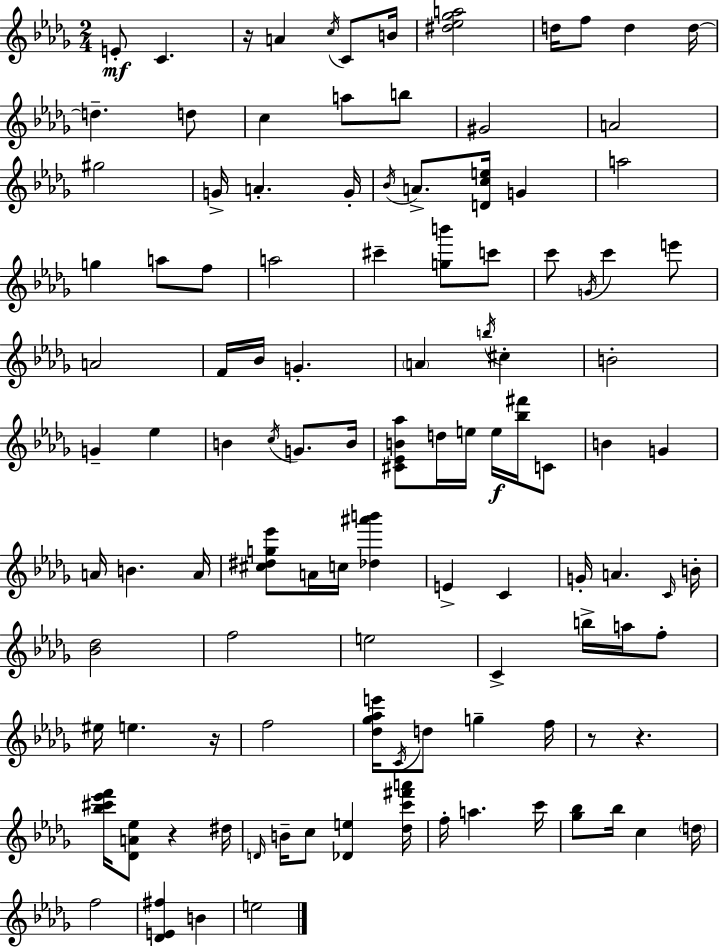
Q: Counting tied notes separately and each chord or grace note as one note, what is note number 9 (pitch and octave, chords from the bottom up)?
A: F5